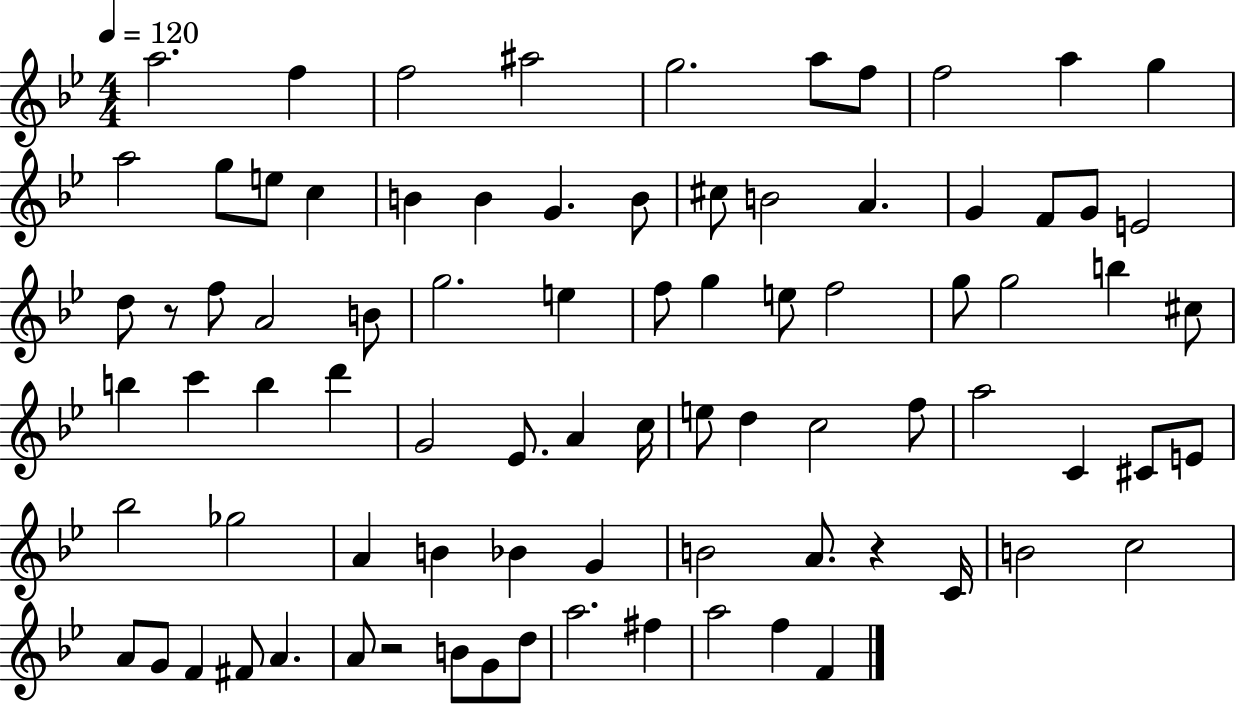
X:1
T:
M:4/4
L:1/8
Q:1/4=120
K:Bb
a6 f2 | f4 ^a4 | g6 a f | f4 a2 g2 |
a4 g =e c2 | =B2 =B2 G3 =B | ^c =B4 A3 | G2 F G =E4 |
d z f A4 =B | g6 =e2 | f g2 =e f4 | g g4 =b2 ^c |
=b2 c'2 =b2 d'2 | G4 E3/2 A2 c/2 | =e d2 c4 f | a4 C2 ^C =E |
b4 _g4 | A2 =B2 _B2 G2 | =B4 A3/2 z2 C/2 | =B4 c4 |
A G F2 ^F A3 | A z4 =B G d | a6 ^f2 | a4 f2 F2 |]